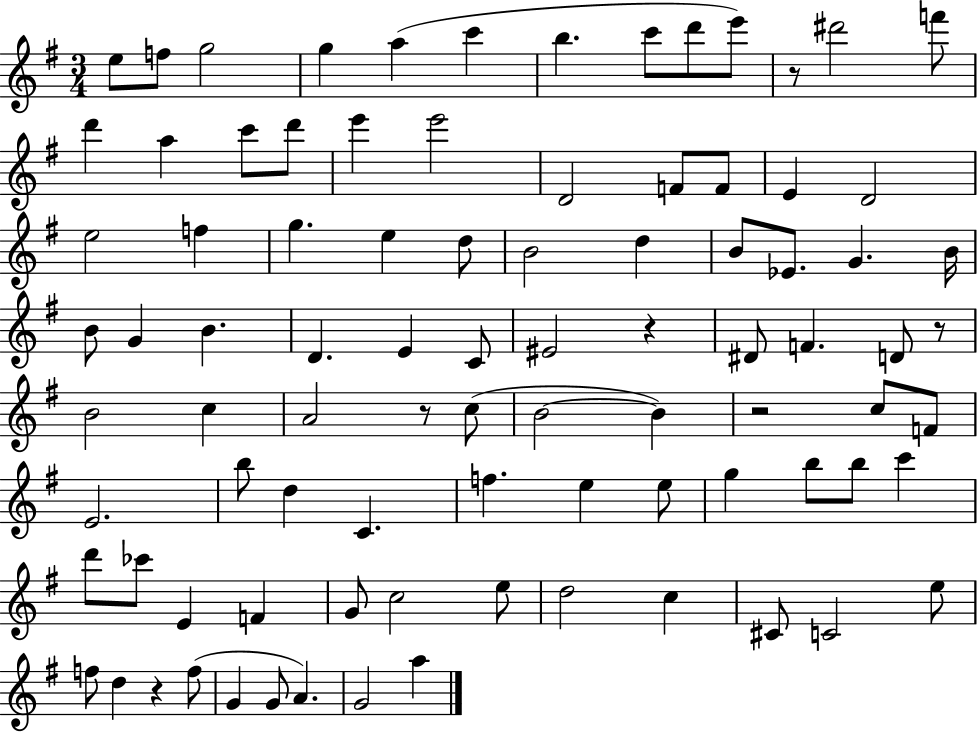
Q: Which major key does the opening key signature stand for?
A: G major